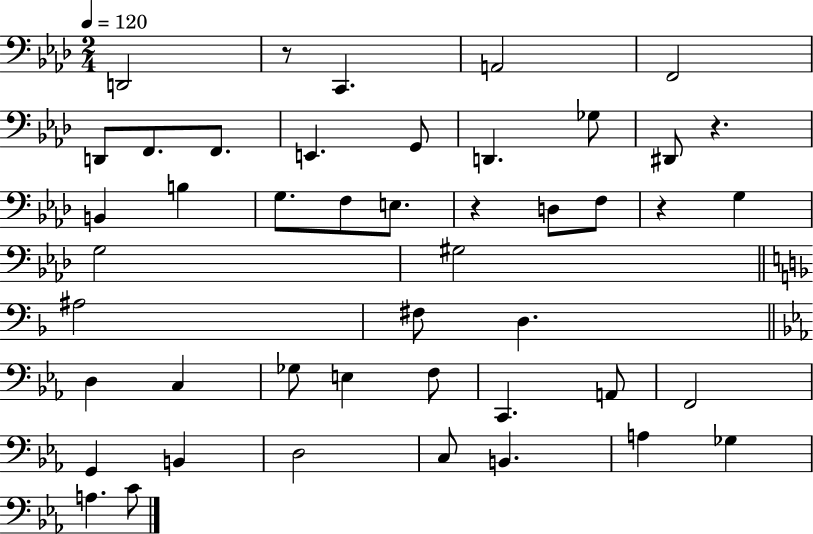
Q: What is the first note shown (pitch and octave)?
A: D2